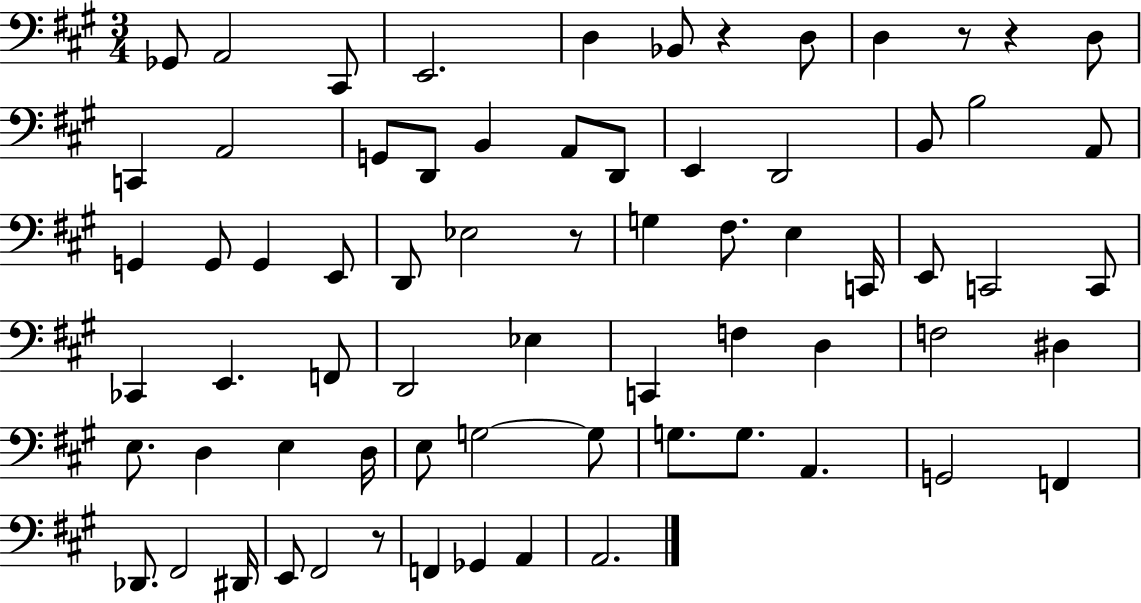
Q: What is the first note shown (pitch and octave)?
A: Gb2